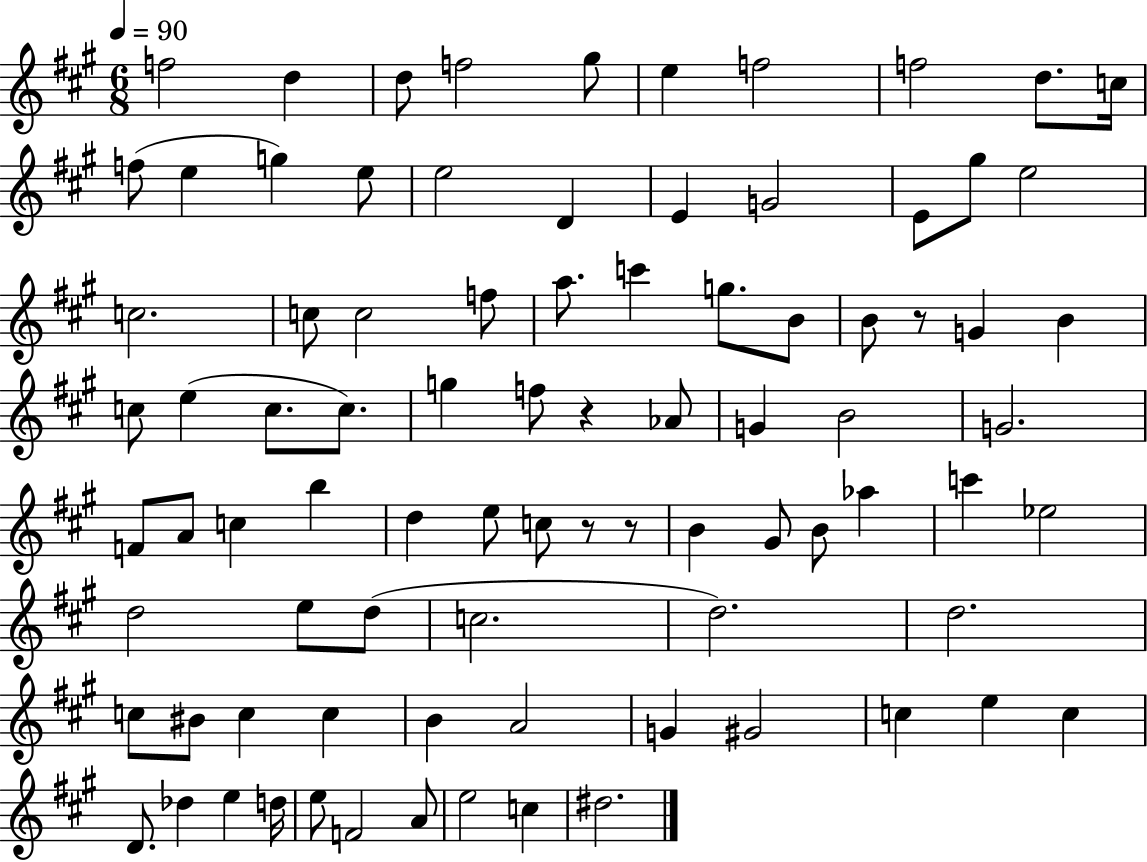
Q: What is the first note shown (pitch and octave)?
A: F5